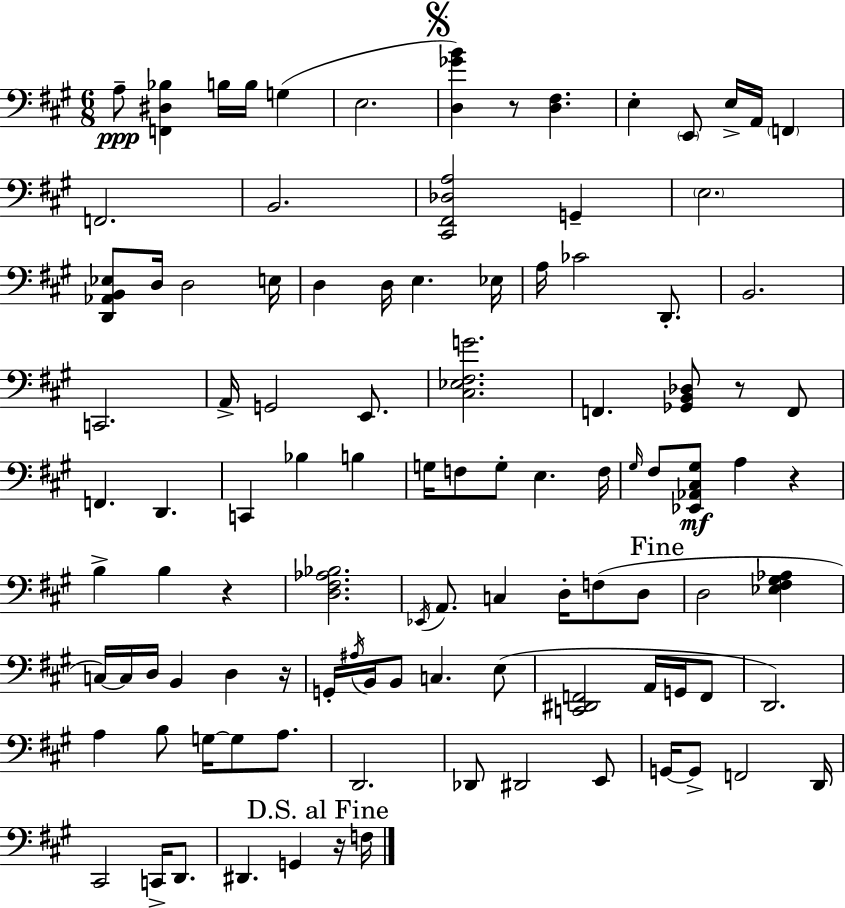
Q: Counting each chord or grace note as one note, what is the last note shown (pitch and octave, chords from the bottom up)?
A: F3